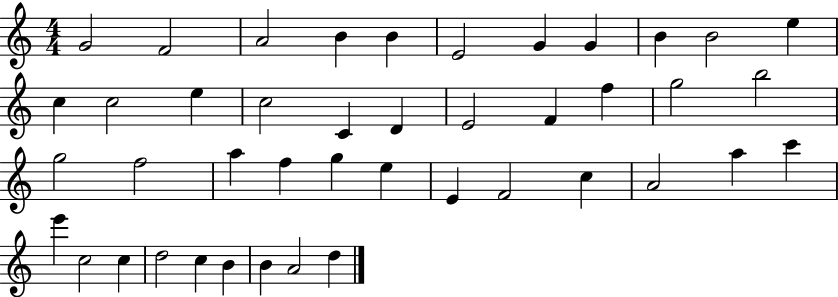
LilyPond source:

{
  \clef treble
  \numericTimeSignature
  \time 4/4
  \key c \major
  g'2 f'2 | a'2 b'4 b'4 | e'2 g'4 g'4 | b'4 b'2 e''4 | \break c''4 c''2 e''4 | c''2 c'4 d'4 | e'2 f'4 f''4 | g''2 b''2 | \break g''2 f''2 | a''4 f''4 g''4 e''4 | e'4 f'2 c''4 | a'2 a''4 c'''4 | \break e'''4 c''2 c''4 | d''2 c''4 b'4 | b'4 a'2 d''4 | \bar "|."
}